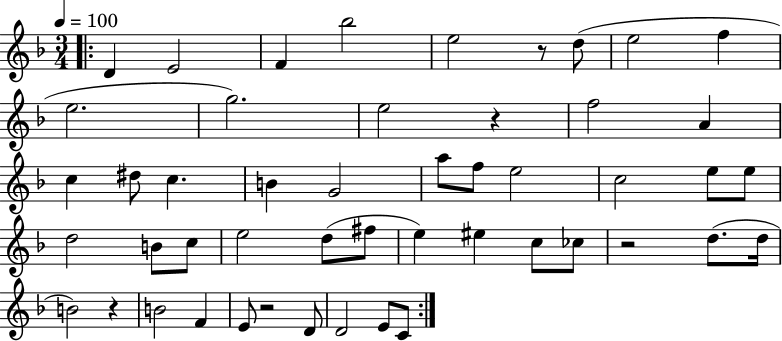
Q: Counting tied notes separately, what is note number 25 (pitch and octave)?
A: D5